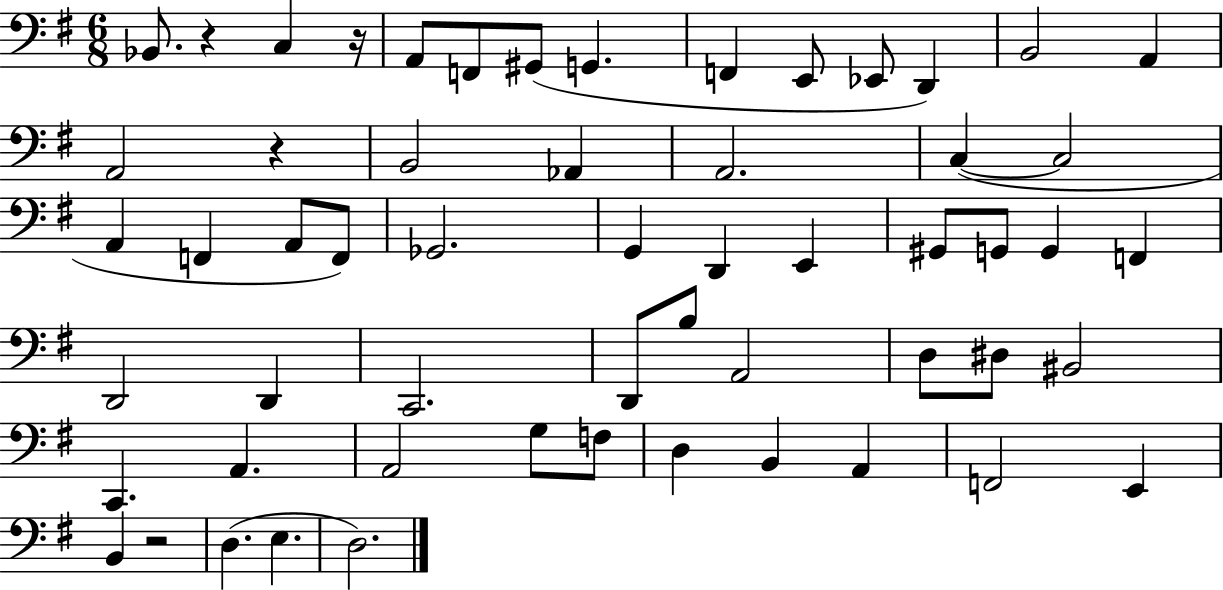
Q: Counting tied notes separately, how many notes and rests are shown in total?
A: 57